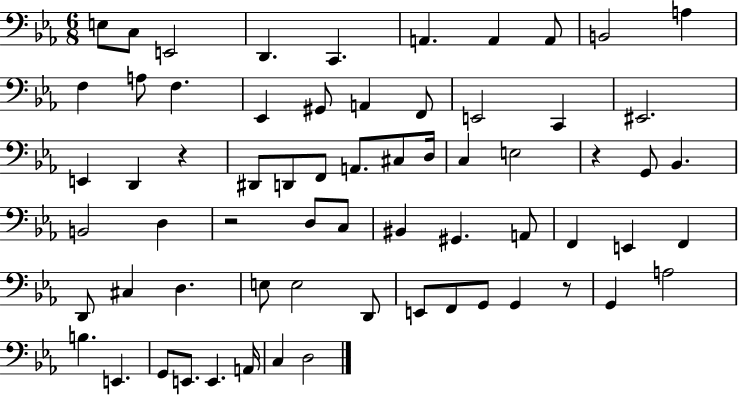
X:1
T:
M:6/8
L:1/8
K:Eb clef=bass
=E, C, =E,,4 | D,,3 C,,3 | =A,,3 =A,,2 =A,, | =B,,4 =A,2 |
F,2 =A, F,3 | E,,2 ^G,, =A,,2 F,, | =E,,4 C,,2 | ^E,,6 |
=E,,2 D,,2 z2 | ^D,, =D,, F,, =A,,3/2 ^C, =D,/2 | C,2 =E,4 | z2 G,, B,,3 |
=B,,4 D,2 | z4 D, C, | ^B,,2 ^G,,3 =A,, | F,,2 =E,,2 F,,2 |
D,, ^C,2 D,3 | =E, =E,4 D,, | =E,, F,, G,, G,,2 z | G,,2 =A,4 |
=B,3 =E,,3 | G,, =E,,3/2 =E,,3 =A,,/2 | C,2 D,4 |]